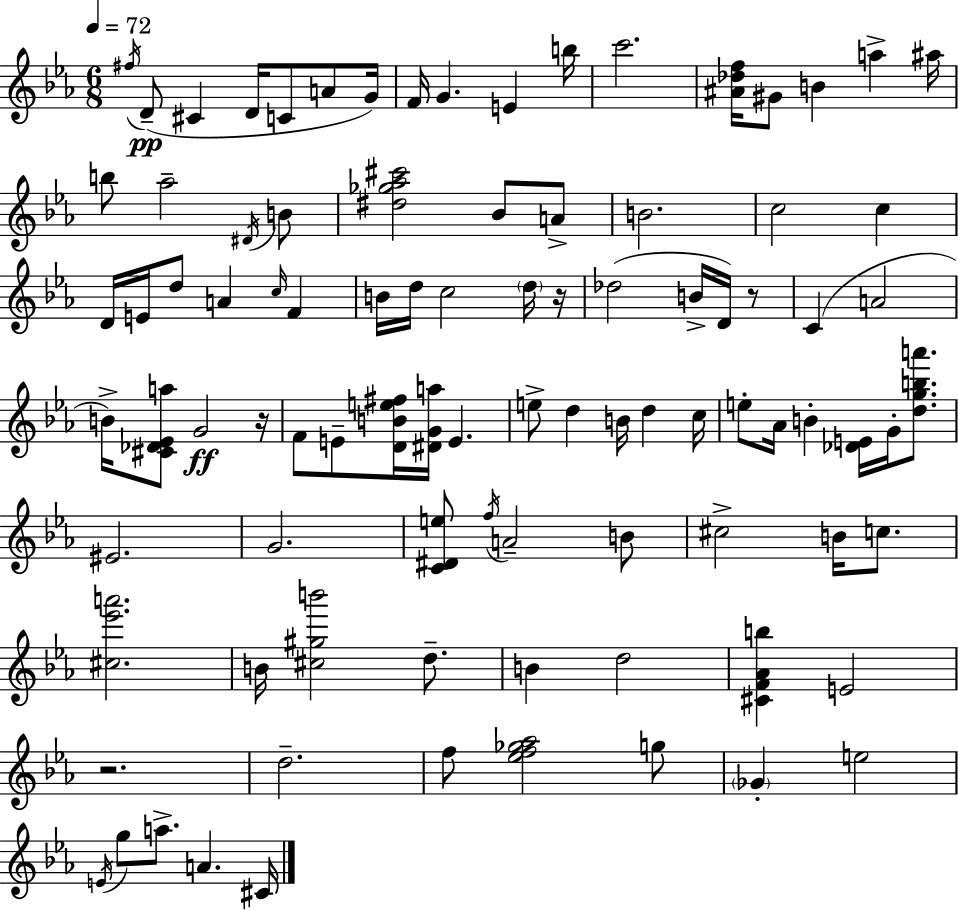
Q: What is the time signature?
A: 6/8